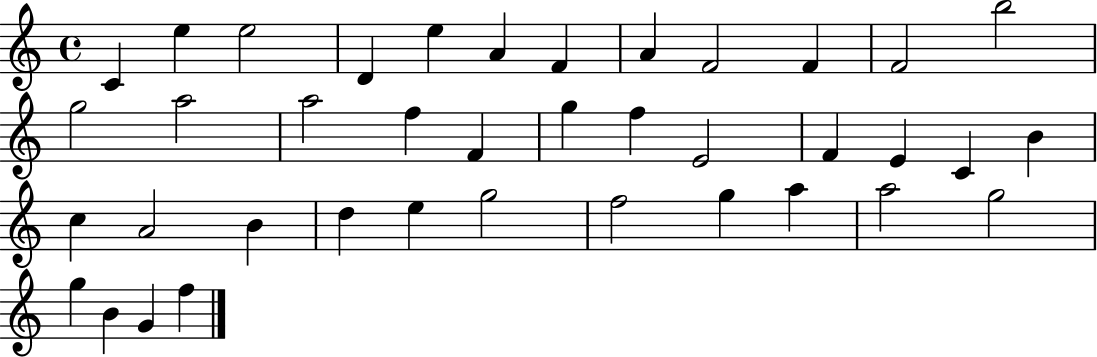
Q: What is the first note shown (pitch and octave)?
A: C4